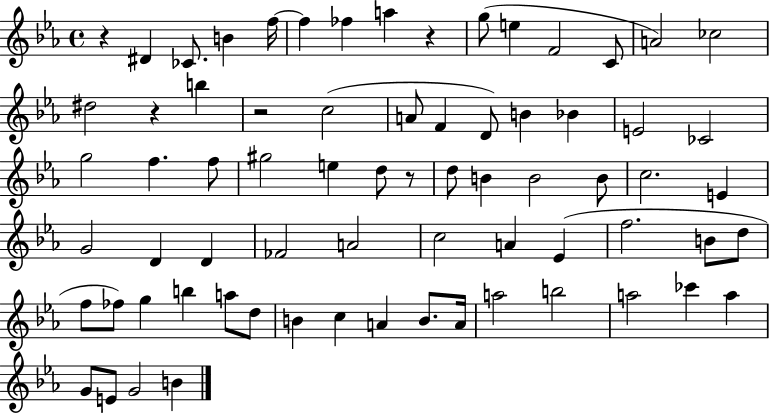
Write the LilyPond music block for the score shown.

{
  \clef treble
  \time 4/4
  \defaultTimeSignature
  \key ees \major
  r4 dis'4 ces'8. b'4 f''16~ | f''4 fes''4 a''4 r4 | g''8( e''4 f'2 c'8 | a'2) ces''2 | \break dis''2 r4 b''4 | r2 c''2( | a'8 f'4 d'8) b'4 bes'4 | e'2 ces'2 | \break g''2 f''4. f''8 | gis''2 e''4 d''8 r8 | d''8 b'4 b'2 b'8 | c''2. e'4 | \break g'2 d'4 d'4 | fes'2 a'2 | c''2 a'4 ees'4( | f''2. b'8 d''8 | \break f''8 fes''8) g''4 b''4 a''8 d''8 | b'4 c''4 a'4 b'8. a'16 | a''2 b''2 | a''2 ces'''4 a''4 | \break g'8 e'8 g'2 b'4 | \bar "|."
}